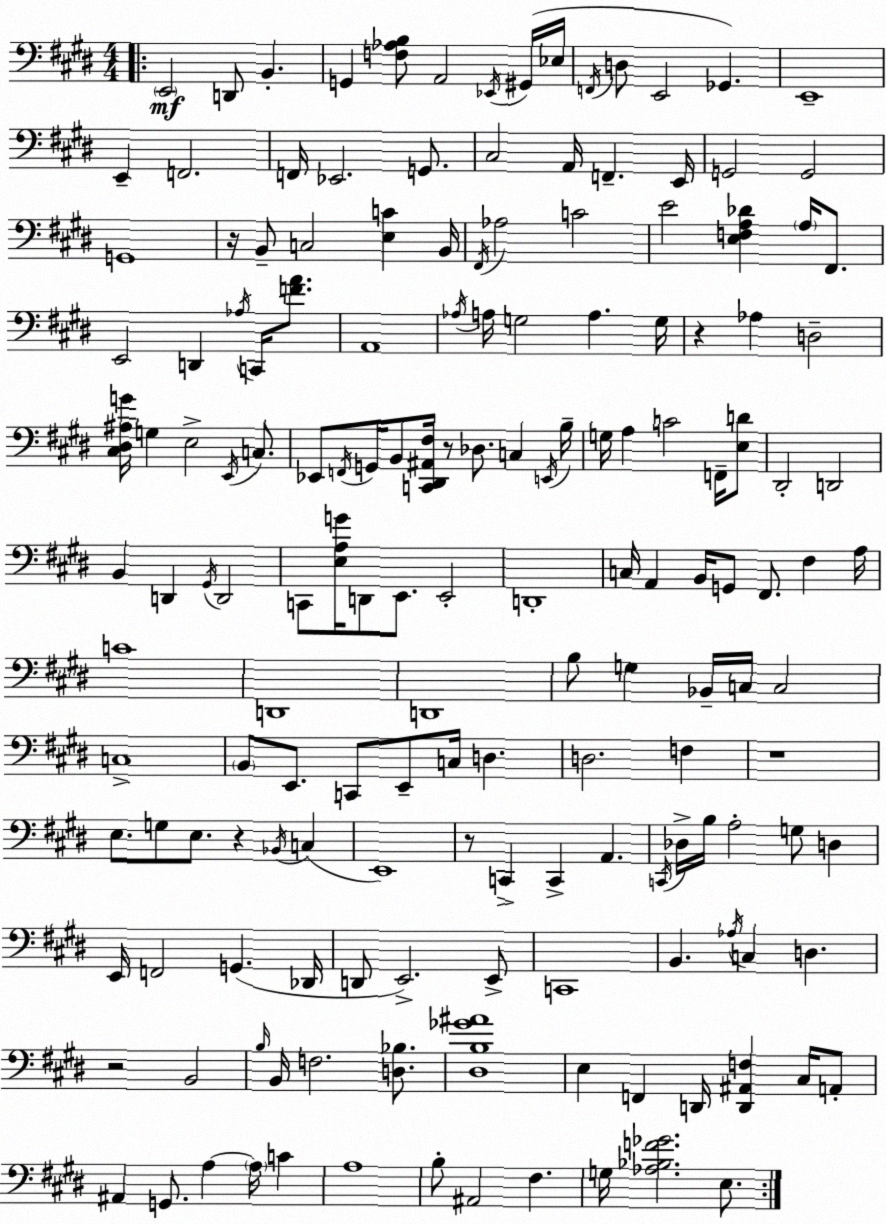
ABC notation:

X:1
T:
M:4/4
L:1/8
K:E clef=bass
|: !mf!E,,4 =D,, .B,,3 | =G,,2 [=F,_A,B,] =A,,4 {/_E,,/2} (^G,,/2 _E,/2 | {/=F,,/2} =D, E,,4 _G,,3) | !tenuto!E,,8 |
!tenuto!E,,2 =F,,6 | =F,,/2 _E,,6 =G,,3/2 | C,4 A,,/2 !tenuto!=F,,3 E,,/2 | =G,,4 =G,,4 |
=G,,8 | z/2 !tenuto!B,, =C,4 [E,=C]2 B,,/2 | {/F,,/2} _A,4 =C4 | E4 [E,=F,A,_D]2 A,/2 ^F,,3/2 |
E,,4 =D,,2 {/_A,/2} =C,,/2 [=F=A]3/2 | A,,8 | {/_A,/2} =A,/2 =G,4 =A,3 =G,/2 | z2 _A,2 !tenuto!=D,4 |
[C,D,^A,=G]/2 =G,2 !accent!E,4 {/E,,/2} =C,3/2 | _E,, {/=F,,/2} =G,,/2 B,, [=C,,D,,^A,,^F,]/2 z _D,3/2 =C,2 {/=E,,/2} !tenuto!B,/2 | =G,/2 A,2 =C4 !tenuto!=F,,/2 [E,=D] | .D,,4 =D,,4 |
B,,2 =D,,2 {/G,,/2} =D,,4 | =C,, [E,A,=G]/2 =D,, E,,3/2 .E,,4 | .=D,,8 | =C,/2 A,,2 B,,/2 =G,, F,,3/2 F,2 A,/2 |
=C8 | =D,,8 | =D,,8 | B, =G,2 !tenuto!_B,,/2 =C,/2 =C,4 |
!accent!=C,8 | B,, E,,3/2 =C,, !tenuto!E,, =C,/2 =D,3 | =D,6 =F,2 | z8 |
E,3/2 =G, E,3/2 z2 {/_B,,/2} (=C,2 | E,,8) | z !accent!=C,,2 !accent!=C,,2 A,,3 | {/=C,,/2} !accent!_D,/2 B,/2 .A,4 =G, =D,2 |
E,,/2 =F,,4 (=G,,3 _D,,/2 | =D,, !accent!E,,6) !accent!E,, | =C,,8 | B,,3 {/_A,/2} =C,2 =D,3 |
z4 B,,4 | {B,/2} B,,/2 =F,6 [=D,_B,]3/2 | [D,B,_G^A]8 | E,2 =F,,2 =D,,/2 [=D,,^A,,=F,]2 C,/2 .=A,, |
^A,,2 =G,,3/2 =A,2- =A,/2 =C2 | A,8 | .B, ^A,,4 F,3 | =G,/2 [_A,_B,=F_G]6 E,3/2 :|